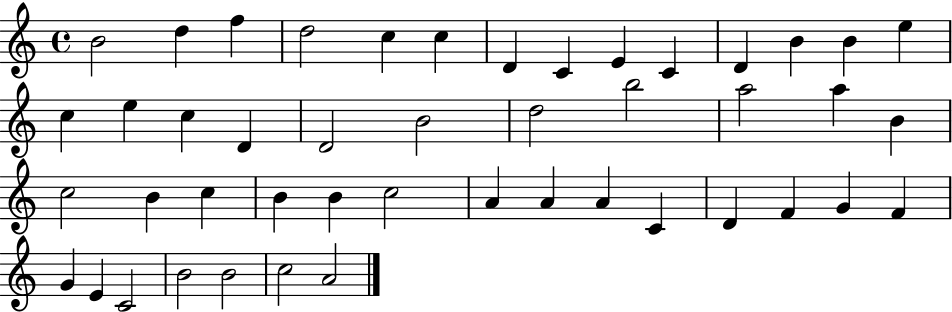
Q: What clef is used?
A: treble